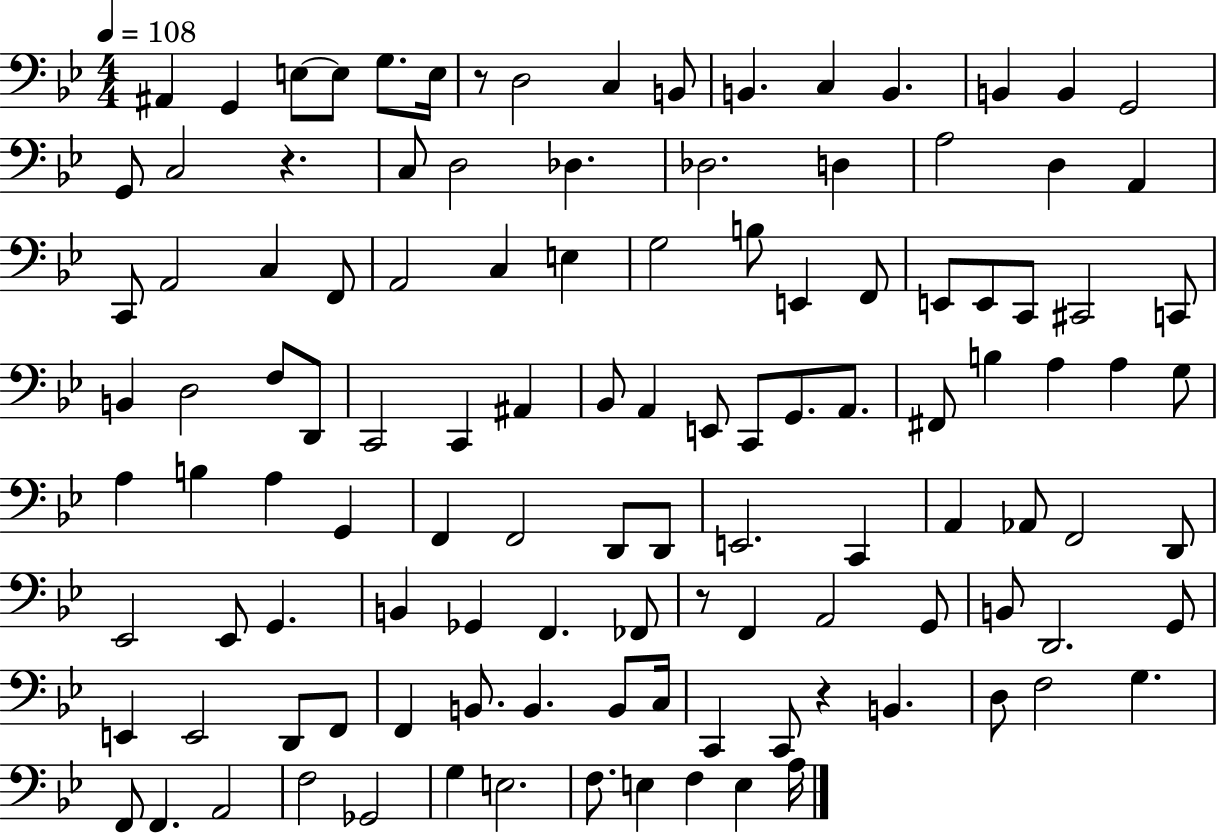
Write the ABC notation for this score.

X:1
T:
M:4/4
L:1/8
Q:1/4=108
K:Bb clef=bass
^A,,2 G,,2 =E,- =E, G,3/2 =E,/2 | z D,4 C,2 =B,, | =B,,3 C,2 =B,,3 | =B,,2 =B,,2 G,,4 |
G,, C,4 z3 | C, D,4 _D,3 | _D,6 =D,2 | A,4 D,2 A,,2 |
C,, A,,4 C,2 F,, | A,,4 C,2 =E,2 | G,4 =B, =E,,2 F,, | =E,, =E,, C,, ^C,,4 =C,, |
=B,,2 D,4 F, D,, | C,,4 C,,2 ^A,,2 | B,, A,,2 =E,, C,, G,,3/2 A,,3/2 | ^F,, =B,2 A,2 A,2 G, |
A,2 =B,2 A,2 G,,2 | F,,2 F,,4 D,, D,, | =E,,6 C,,2 | A,,2 _A,, F,,4 D,, |
E,,4 E,, G,,3 | =B,,2 _G,,2 F,,3 _F,, | z F,,2 A,,4 G,, | =B,, D,,6 G,, |
=E,,2 =E,,4 D,, F,, | F,,2 =B,,3/2 =B,,3 =B,, C,/2 | C,,2 C,, z2 =B,,3 | D, F,4 G,3 |
F,, F,,3 A,,4 | F,4 _G,,4 | G,2 =E,6 | F,3/2 =E,2 F,2 =E,2 A,/2 |]